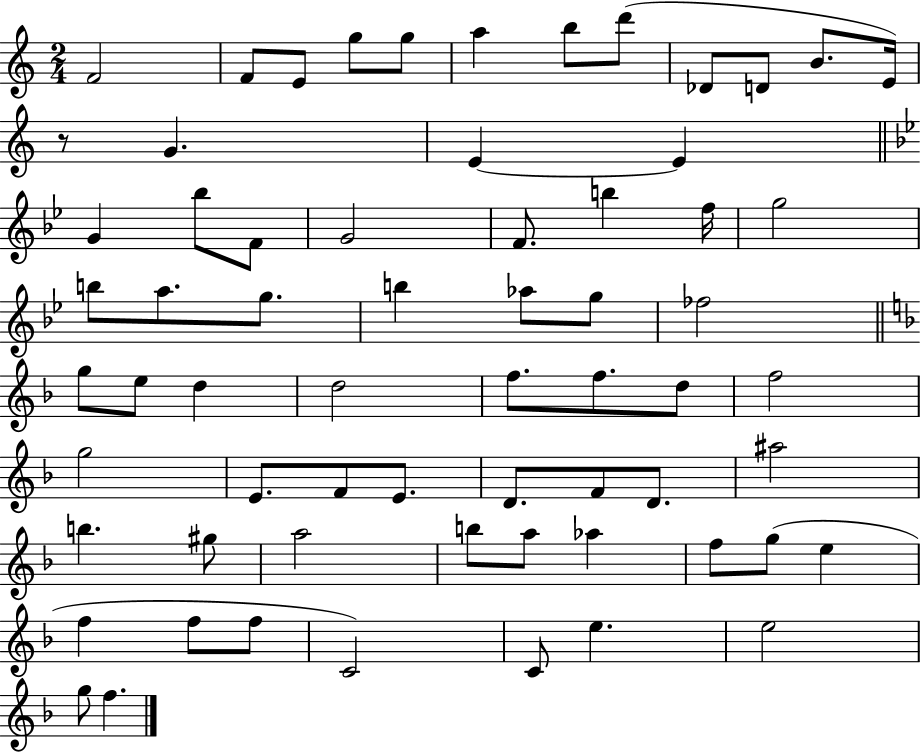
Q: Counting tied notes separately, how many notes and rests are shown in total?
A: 65